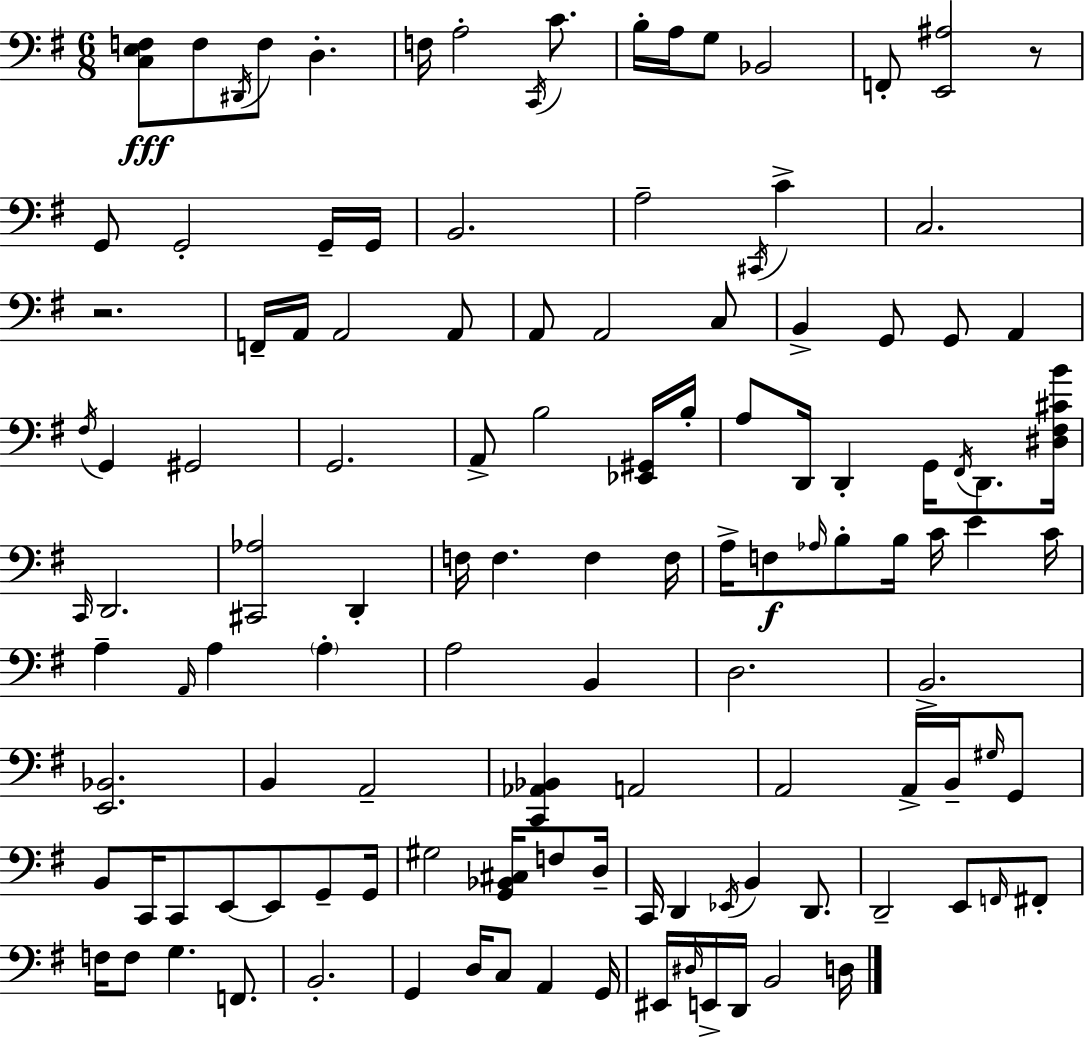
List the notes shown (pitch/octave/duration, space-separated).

[C3,E3,F3]/e F3/e {D#2/s} F3/e D3/q. F3/s A3/h {C2/s} C4/e. B3/s A3/s G3/e Bb2/h F2/e [E2,A#3]/h R/e G2/e G2/h G2/s G2/s B2/h. A3/h {C#2/s} C4/q C3/h. R/h. F2/s A2/s A2/h A2/e A2/e A2/h C3/e B2/q G2/e G2/e A2/q {F#3/s} G2/q G#2/h G2/h. A2/e B3/h [Eb2,G#2]/s B3/s A3/e D2/s D2/q G2/s {F#2/s} D2/e. [D#3,F#3,C#4,B4]/s {C2/s} D2/h. [C#2,Ab3]/h D2/q F3/s F3/q. F3/q F3/s A3/s F3/e {Ab3/s} B3/e B3/s C4/s E4/q C4/s A3/q {A2/s} A3/q A3/q A3/h B2/q D3/h. B2/h. [E2,Bb2]/h. B2/q A2/h [C2,Ab2,Bb2]/q A2/h A2/h A2/s B2/s {G#3/s} G2/e B2/e C2/s C2/e E2/e E2/e G2/e G2/s G#3/h [G2,Bb2,C#3]/s F3/e D3/s C2/s D2/q {Eb2/s} B2/q D2/e. D2/h E2/e {F2/s} F#2/e F3/s F3/e G3/q. F2/e. B2/h. G2/q D3/s C3/e A2/q G2/s E#2/s {D#3/s} E2/s D2/s B2/h D3/s